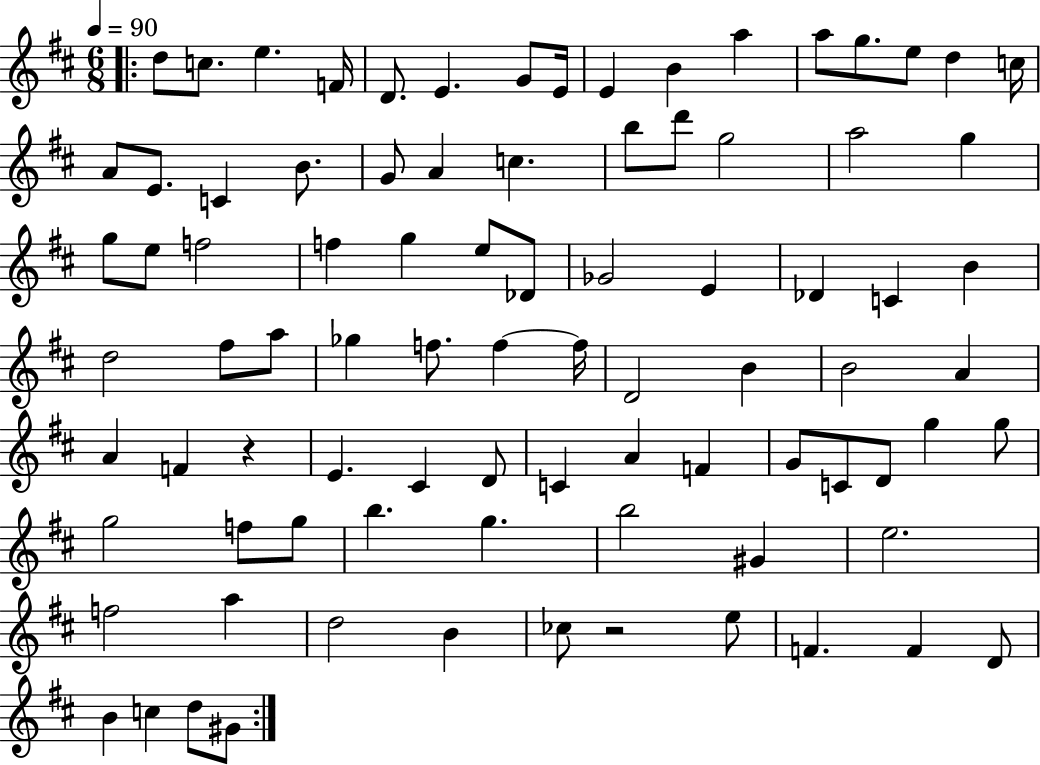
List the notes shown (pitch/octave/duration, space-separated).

D5/e C5/e. E5/q. F4/s D4/e. E4/q. G4/e E4/s E4/q B4/q A5/q A5/e G5/e. E5/e D5/q C5/s A4/e E4/e. C4/q B4/e. G4/e A4/q C5/q. B5/e D6/e G5/h A5/h G5/q G5/e E5/e F5/h F5/q G5/q E5/e Db4/e Gb4/h E4/q Db4/q C4/q B4/q D5/h F#5/e A5/e Gb5/q F5/e. F5/q F5/s D4/h B4/q B4/h A4/q A4/q F4/q R/q E4/q. C#4/q D4/e C4/q A4/q F4/q G4/e C4/e D4/e G5/q G5/e G5/h F5/e G5/e B5/q. G5/q. B5/h G#4/q E5/h. F5/h A5/q D5/h B4/q Cb5/e R/h E5/e F4/q. F4/q D4/e B4/q C5/q D5/e G#4/e